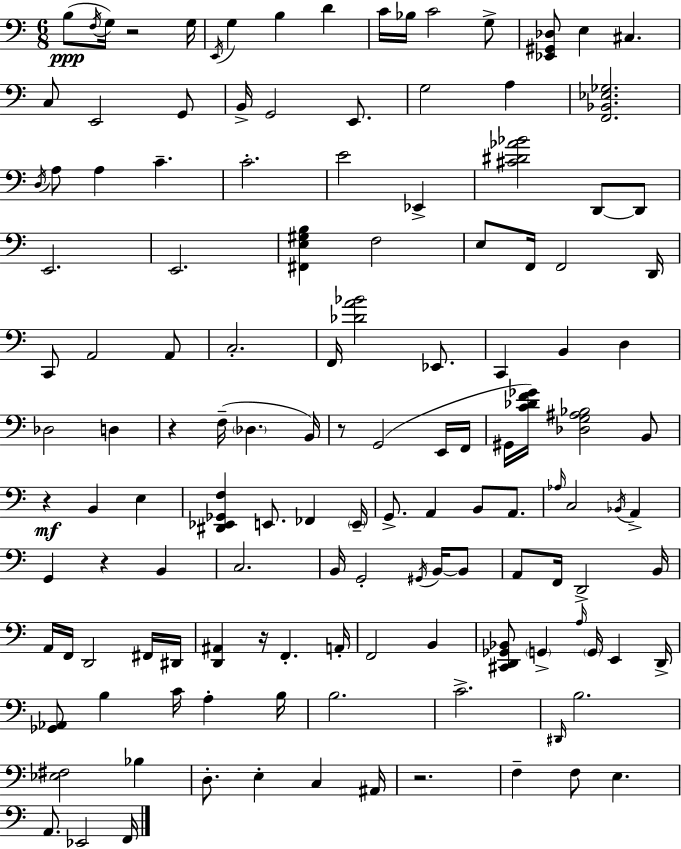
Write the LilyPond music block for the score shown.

{
  \clef bass
  \numericTimeSignature
  \time 6/8
  \key c \major
  b8(\ppp \acciaccatura { f16 } g16) r2 g16 | \acciaccatura { e,16 } g4 b4 d'4 | c'16 bes16 c'2 g8-> | <ees, gis, des>8 e4 cis4. | \break c8 e,2 g,8 | b,16-> g,2 e,8. | g2 a4 | <f, bes, ees ges>2. | \break \acciaccatura { d16 } a8 a4 c'4.-- | c'2.-. | e'2 ees,4-> | <cis' dis' aes' bes'>2 d,8~ d,8 | \break e,2. | e,2. | <fis, e gis b>4 f2 | e8 f,16 f,2 d,16 | \break c,8 a,2 a,8 | c2.-. | f,16 <des' a' bes'>2 ees,8. | c,4 b,4 d4 | \break des2 d4 | r4 f16--( \parenthesize des4. b,16) | r8 g,2( e,16 f,16 | gis,16 <c' des' f' ges'>16) <des g ais bes>2 b,8 | \break r4\mf b,4 e4 | <dis, ees, ges, f>4 e,8. fes,4 \parenthesize e,16-- | g,8.-> a,4 b,8 a,8. | \grace { aes16 } c2 \acciaccatura { bes,16 } a,4-> | \break g,4 r4 b,4 | c2. | b,16 g,2-. \acciaccatura { gis,16 } b,16~ b,8 | a,8 f,16 d,2-> b,16 | \break a,16 f,16 d,2 fis,16 dis,16 | <d, ais,>4 r16 f,4.-. a,16-. | f,2 b,4 | <cis, d, ges, bes,>8 \parenthesize g,4-> \grace { a16 } \parenthesize g,16 e,4 d,16-> | \break <ges, aes,>8 b4 c'16 a4-. b16 | b2. | c'2.-> | \grace { dis,16 } b2. | \break <ees fis>2 bes4 | d8.-. e4-. c4 ais,16 | r2. | f4-- f8 e4. | \break a,8. ees,2 f,16 | \bar "|."
}